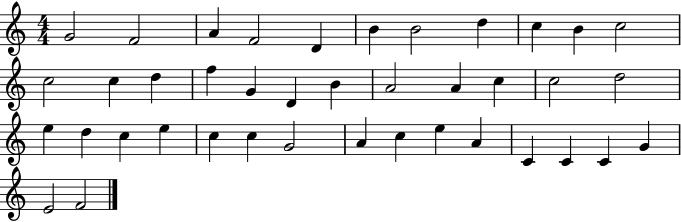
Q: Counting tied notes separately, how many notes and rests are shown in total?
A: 40